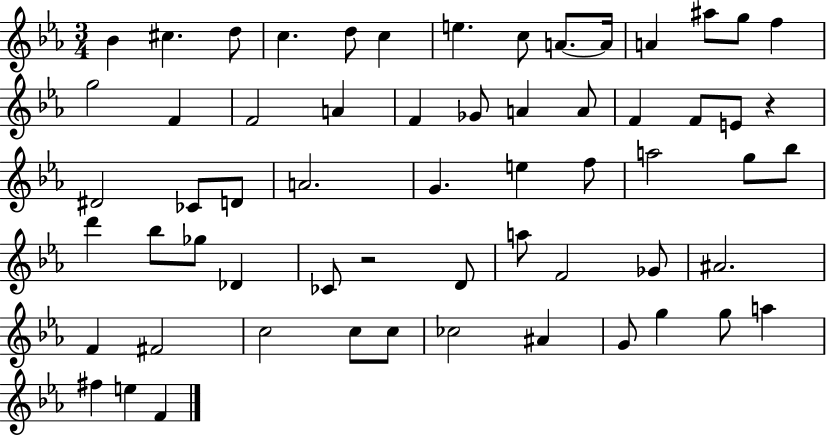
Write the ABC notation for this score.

X:1
T:
M:3/4
L:1/8
K:Eb
B2 ^c3 d | c3 d c2 | =e3 c =A3/2- =A/2 | =A2 ^a g f2 |
g4 F2 | F4 =A2 | F2 _G =A2 =A | F2 F =E z2 |
^D4 _C =D | =A6 | G3 =e2 f | =a4 g b |
d'2 b _g _D2 | _C z4 D | =a F4 _G | ^A6 |
F2 ^F4 | c4 c c | _c4 ^A2 | G g2 g =a2 |
^f2 =e2 =F2 |]